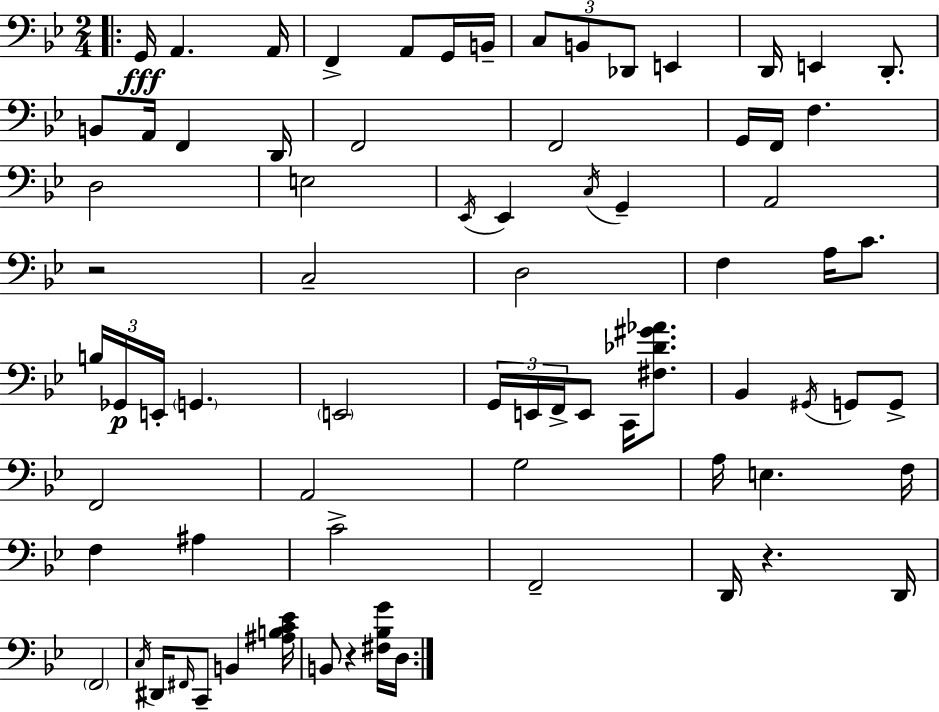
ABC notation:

X:1
T:
M:2/4
L:1/8
K:Bb clef=bass
|: !fff!G,,/2 A,,3 A,,/2 | !accent!F,,2 A,, G,,/2 !tenuto!=B,,/2 | (3C, =B,, _D,, =E,,2 | D,,/2 =E,,2 .D,,3/2 |
=B,, A,,/2 F,,2 D,,/2 | F,,4 | F,,4 | G,,/2 F,,/2 F,3 |
D,4 | =E,4 | {/E,,/2} E,,2 {/C,/2} !tenuto!G,,2 | A,,4 |
z4 | !tenuto!C,4 | D,4 | F,2 A,/2 C3/2 |
(3=B,/2 !p!_G,,/2 .=E,,/2 =G,,3 | =E,,4 | (3G,,/2 =E,,/2 !accent!F,,/2 =E,, C,,/2 [^F,_D^G_A]3/2 | B,,2 {/^G,,/2} =G,, !accent!=G,, |
F,,4 | A,,4 | G,4 | A,/2 =E,3 F,/2 |
F,2 ^A,2 | !accent!C4 | !tenuto!F,,4 | D,,/2 z3 D,,/2 |
F,,4 | {/C,/2} ^D,,/2 {^F,,/2} !tenuto!C,, =B,,2 [^A,=B,CE]/2 | =B,, z2 [^F,_B,G]/2 D,/2 :|